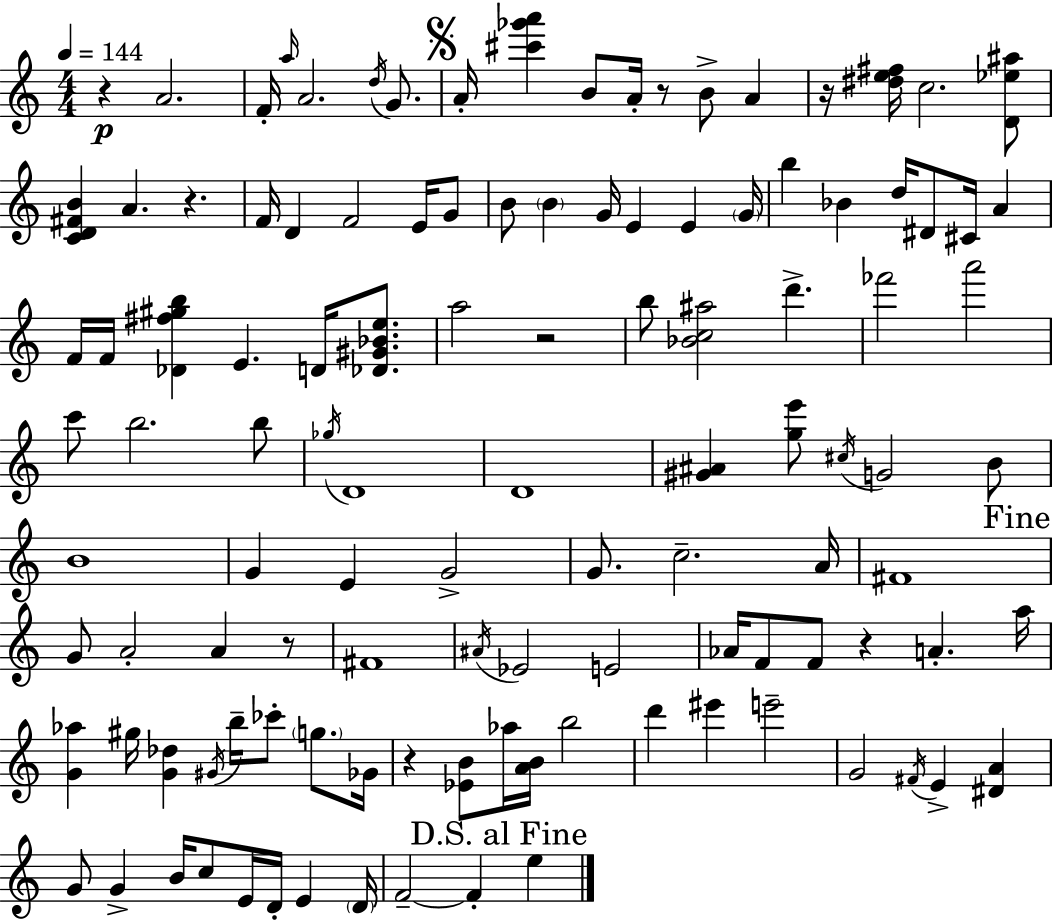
R/q A4/h. F4/s {A5/s} A4/h. {D5/s} G4/e. A4/s [C#6,Gb6,A6]/q B4/e A4/s R/e B4/e A4/q R/s [D#5,E5,F#5]/s C5/h. [D4,Eb5,A#5]/e [C4,D4,F#4,B4]/q A4/q. R/q. F4/s D4/q F4/h E4/s G4/e B4/e B4/q G4/s E4/q E4/q G4/s B5/q Bb4/q D5/s D#4/e C#4/s A4/q F4/s F4/s [Db4,F#5,G#5,B5]/q E4/q. D4/s [Db4,G#4,Bb4,E5]/e. A5/h R/h B5/e [Bb4,C5,A#5]/h D6/q. Fb6/h A6/h C6/e B5/h. B5/e {Gb5/s} D4/w D4/w [G#4,A#4]/q [G5,E6]/e {C#5/s} G4/h B4/e B4/w G4/q E4/q G4/h G4/e. C5/h. A4/s F#4/w G4/e A4/h A4/q R/e F#4/w {A#4/s} Eb4/h E4/h Ab4/s F4/e F4/e R/q A4/q. A5/s [G4,Ab5]/q G#5/s [G4,Db5]/q {G#4/s} B5/s Cb6/e G5/e. Gb4/s R/q [Eb4,B4]/e Ab5/s [A4,B4]/s B5/h D6/q E#6/q E6/h G4/h {F#4/s} E4/q [D#4,A4]/q G4/e G4/q B4/s C5/e E4/s D4/s E4/q D4/s F4/h F4/q E5/q